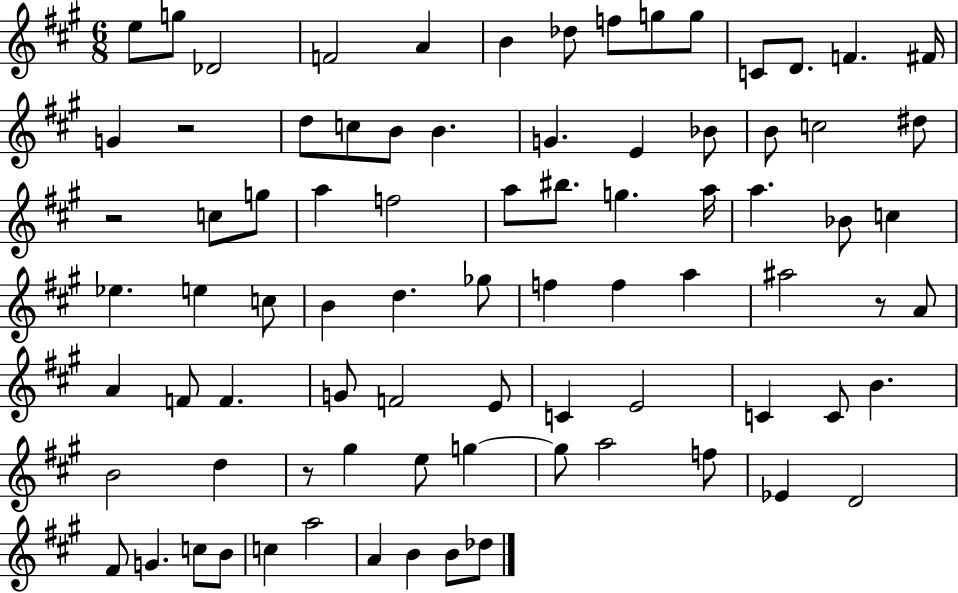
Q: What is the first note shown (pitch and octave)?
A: E5